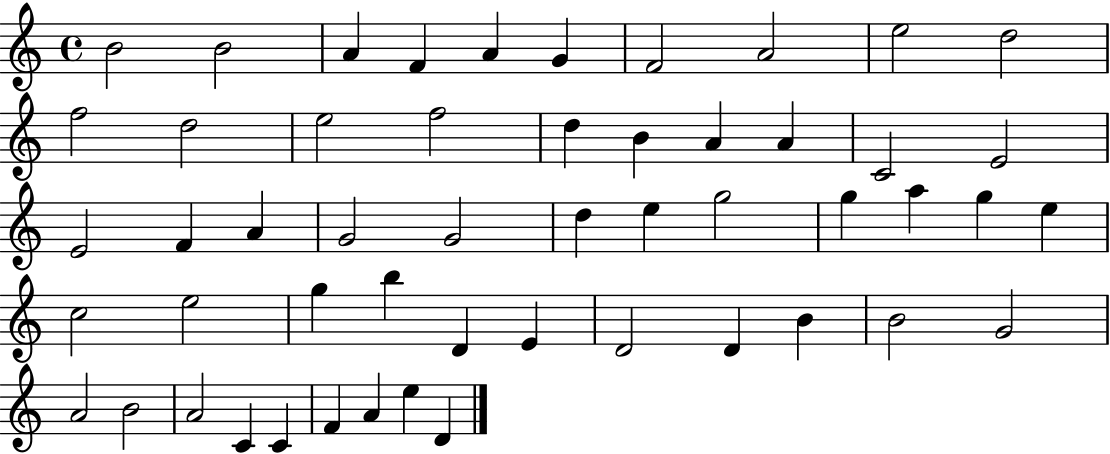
{
  \clef treble
  \time 4/4
  \defaultTimeSignature
  \key c \major
  b'2 b'2 | a'4 f'4 a'4 g'4 | f'2 a'2 | e''2 d''2 | \break f''2 d''2 | e''2 f''2 | d''4 b'4 a'4 a'4 | c'2 e'2 | \break e'2 f'4 a'4 | g'2 g'2 | d''4 e''4 g''2 | g''4 a''4 g''4 e''4 | \break c''2 e''2 | g''4 b''4 d'4 e'4 | d'2 d'4 b'4 | b'2 g'2 | \break a'2 b'2 | a'2 c'4 c'4 | f'4 a'4 e''4 d'4 | \bar "|."
}